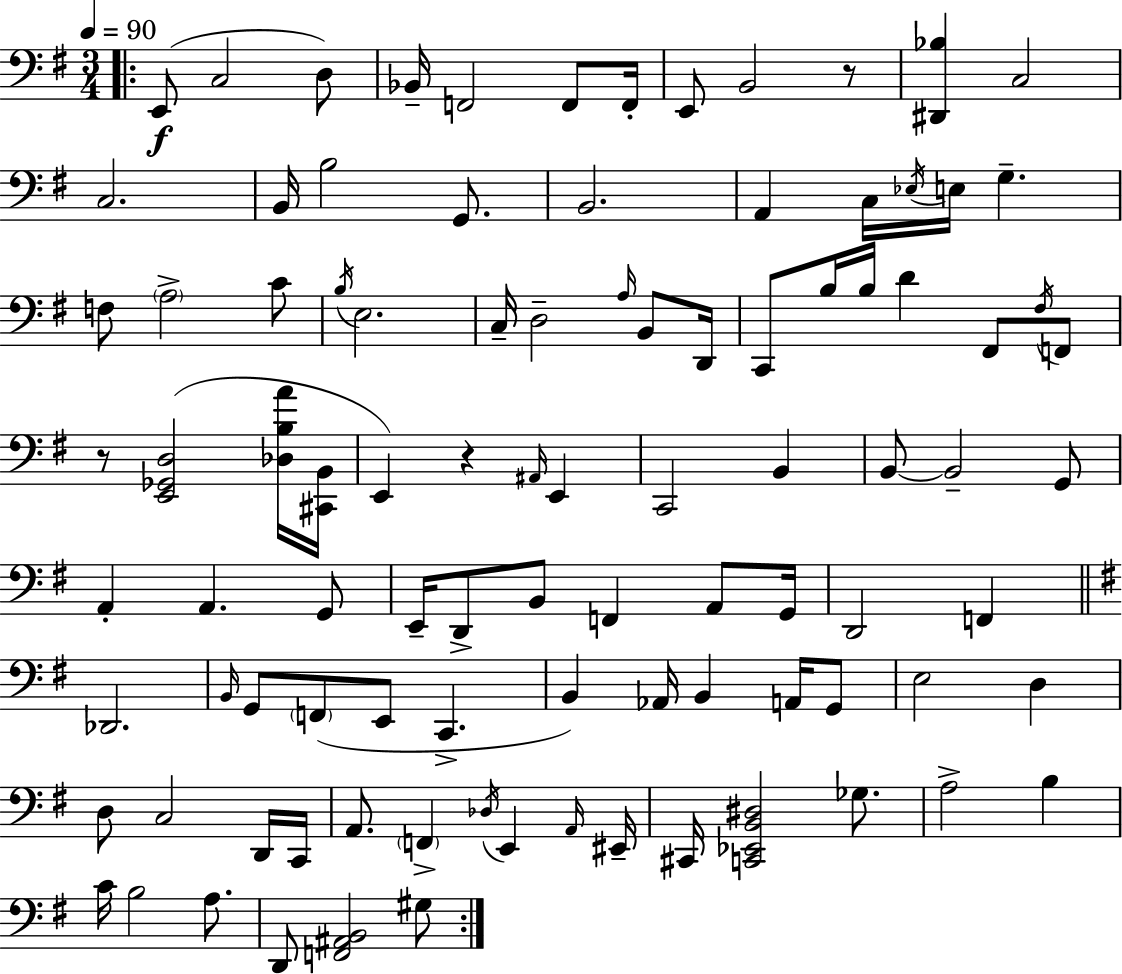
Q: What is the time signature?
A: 3/4